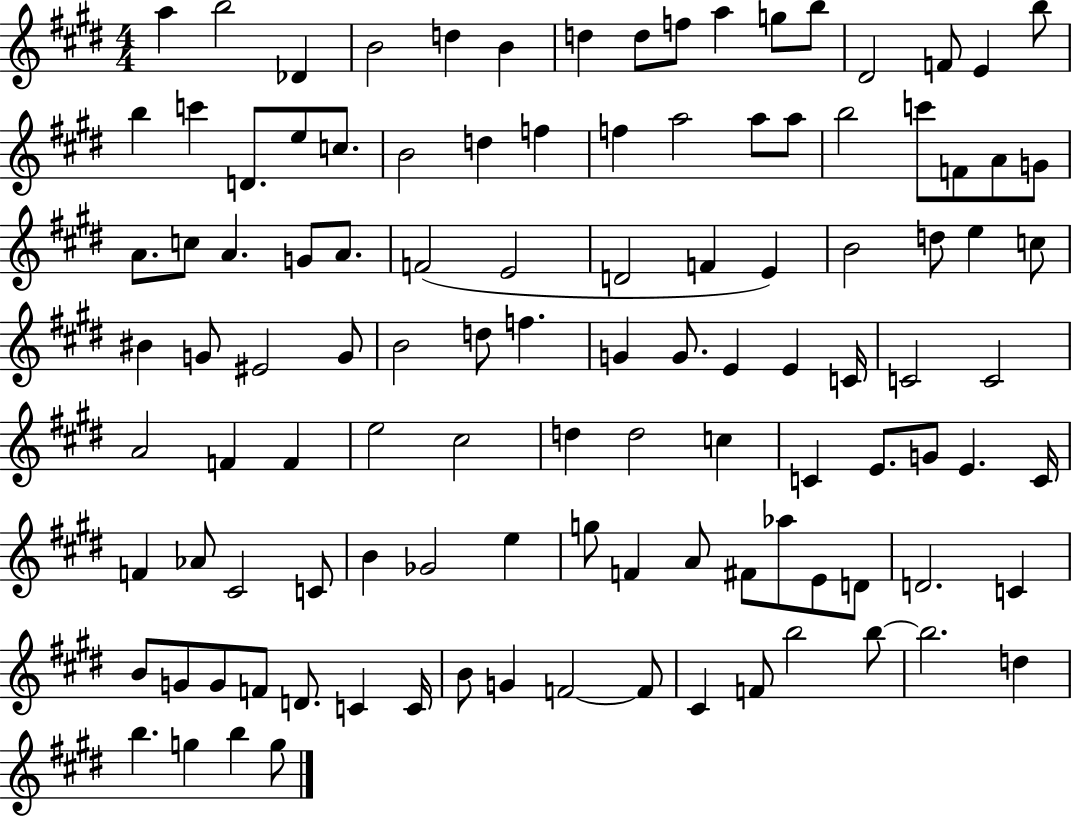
A5/q B5/h Db4/q B4/h D5/q B4/q D5/q D5/e F5/e A5/q G5/e B5/e D#4/h F4/e E4/q B5/e B5/q C6/q D4/e. E5/e C5/e. B4/h D5/q F5/q F5/q A5/h A5/e A5/e B5/h C6/e F4/e A4/e G4/e A4/e. C5/e A4/q. G4/e A4/e. F4/h E4/h D4/h F4/q E4/q B4/h D5/e E5/q C5/e B#4/q G4/e E#4/h G4/e B4/h D5/e F5/q. G4/q G4/e. E4/q E4/q C4/s C4/h C4/h A4/h F4/q F4/q E5/h C#5/h D5/q D5/h C5/q C4/q E4/e. G4/e E4/q. C4/s F4/q Ab4/e C#4/h C4/e B4/q Gb4/h E5/q G5/e F4/q A4/e F#4/e Ab5/e E4/e D4/e D4/h. C4/q B4/e G4/e G4/e F4/e D4/e. C4/q C4/s B4/e G4/q F4/h F4/e C#4/q F4/e B5/h B5/e B5/h. D5/q B5/q. G5/q B5/q G5/e